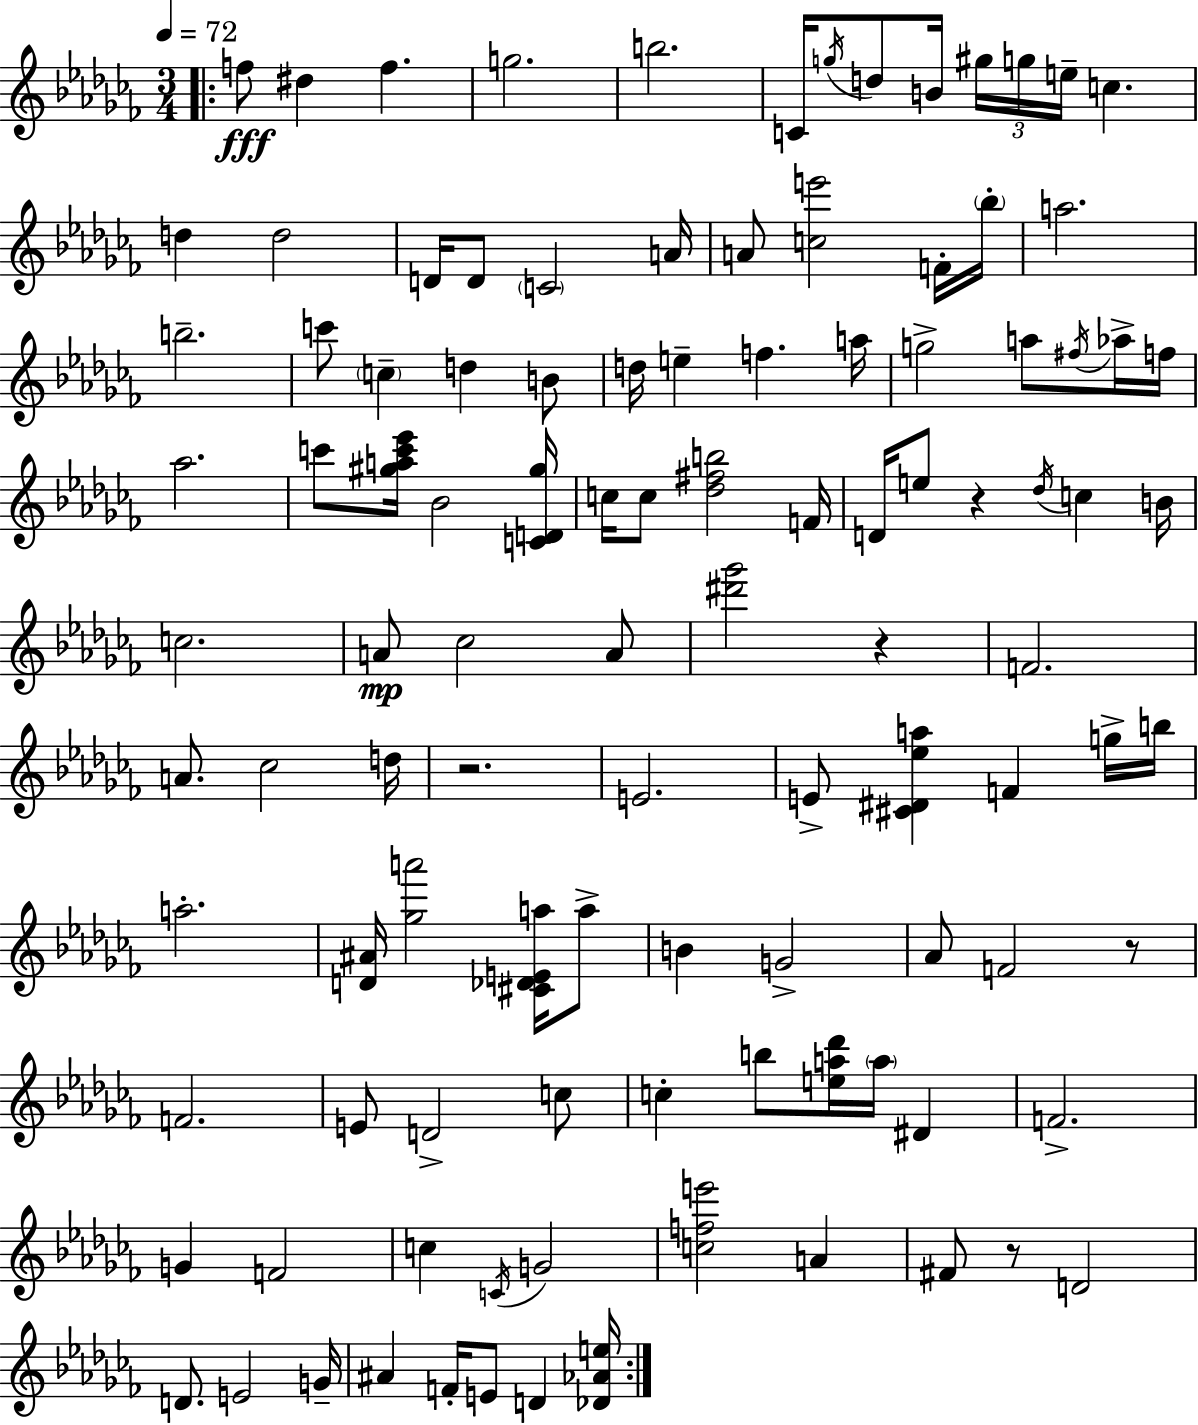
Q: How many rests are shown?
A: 5